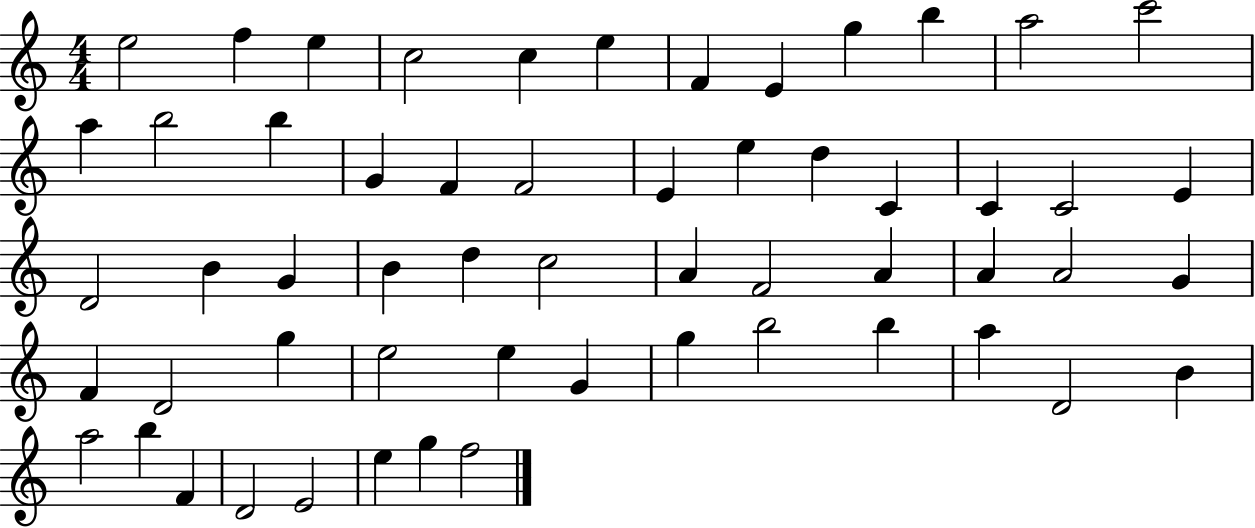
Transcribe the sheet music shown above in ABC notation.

X:1
T:
M:4/4
L:1/8
K:C
e4 f2 e2 | c4 c2 e2 | F2 E2 g2 b2 | a4 c'4 |
a2 b4 b2 | G2 F2 F4 | E2 e2 d2 C2 | C2 C4 E2 |
D4 B2 G2 | B2 d2 c4 | A2 F4 A2 | A2 A4 G2 |
F2 D4 g2 | e4 e2 G2 | g2 b4 b2 | a2 D4 B2 |
a4 b2 F2 | D4 E4 | e2 g2 f4 |]